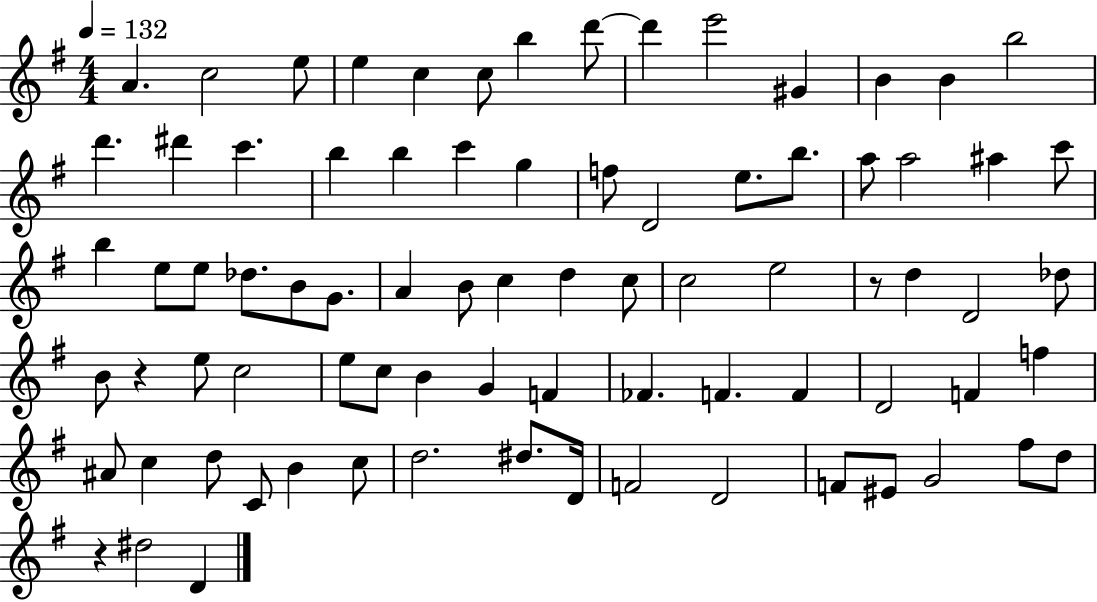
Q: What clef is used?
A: treble